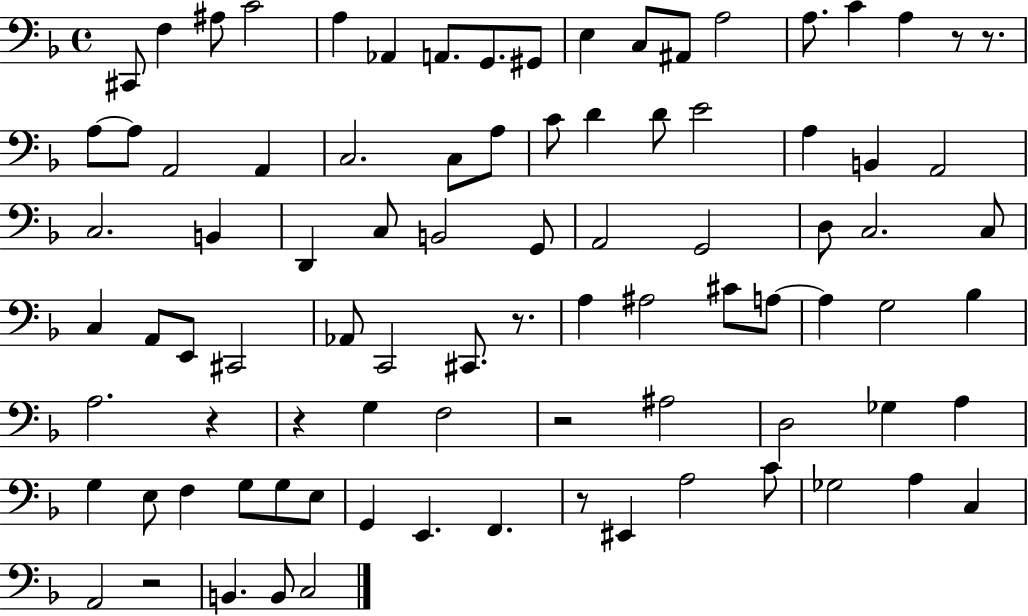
C#2/e F3/q A#3/e C4/h A3/q Ab2/q A2/e. G2/e. G#2/e E3/q C3/e A#2/e A3/h A3/e. C4/q A3/q R/e R/e. A3/e A3/e A2/h A2/q C3/h. C3/e A3/e C4/e D4/q D4/e E4/h A3/q B2/q A2/h C3/h. B2/q D2/q C3/e B2/h G2/e A2/h G2/h D3/e C3/h. C3/e C3/q A2/e E2/e C#2/h Ab2/e C2/h C#2/e. R/e. A3/q A#3/h C#4/e A3/e A3/q G3/h Bb3/q A3/h. R/q R/q G3/q F3/h R/h A#3/h D3/h Gb3/q A3/q G3/q E3/e F3/q G3/e G3/e E3/e G2/q E2/q. F2/q. R/e E#2/q A3/h C4/e Gb3/h A3/q C3/q A2/h R/h B2/q. B2/e C3/h